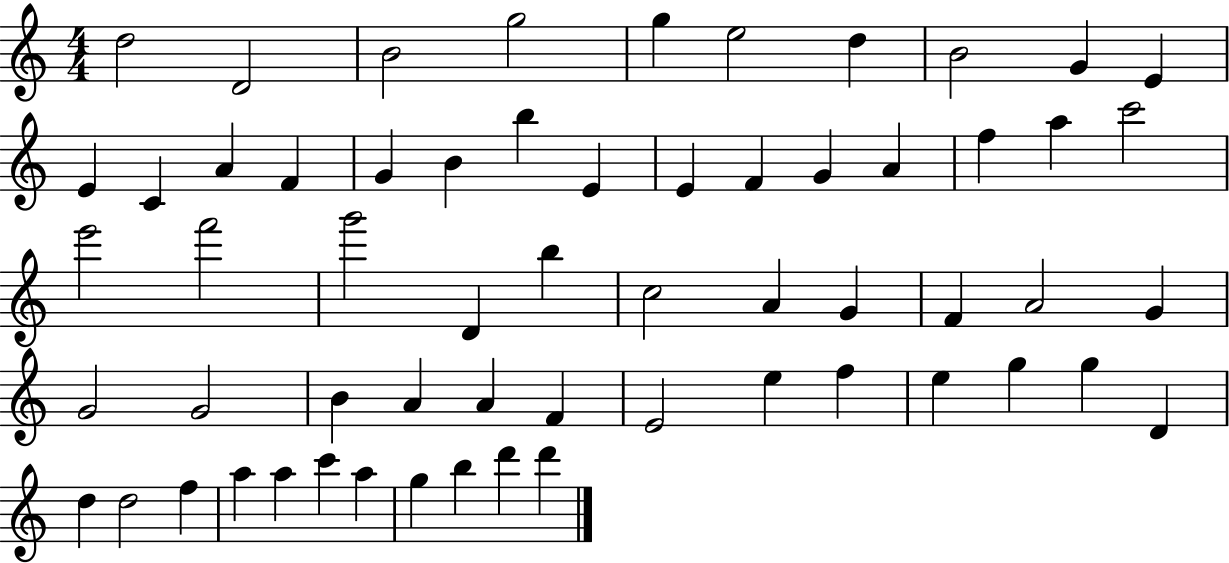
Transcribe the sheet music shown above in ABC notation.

X:1
T:
M:4/4
L:1/8
K:C
d4 D4 | B4 g4 | g2 e4 d2 | B4 G2 E2 |
E2 C2 A2 F2 | G2 B2 b2 E2 | E2 F2 G2 A2 | f2 a2 c'4 |
e'4 f'4 | g'4 D2 b2 | c4 A2 G2 | F2 A4 G2 |
G4 G4 | B2 A2 A2 F2 | E4 e2 f2 | e2 g2 g2 D2 |
d2 d4 f2 | a2 a2 c'2 a2 | g2 b2 d'2 d'2 |]